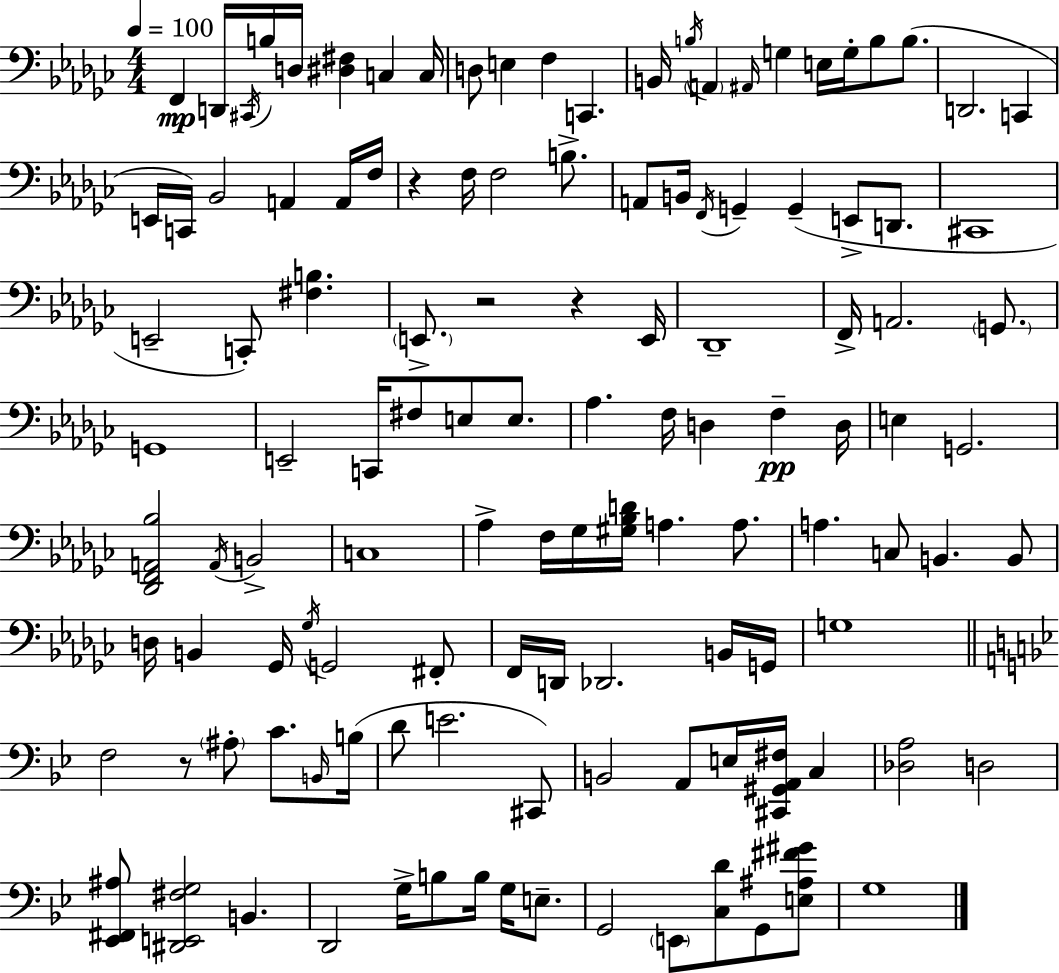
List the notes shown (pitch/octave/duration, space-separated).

F2/q D2/s {C#2/s} B3/s D3/s [D#3,F#3]/q C3/q C3/s D3/e E3/q F3/q C2/q. B2/s {B3/s} A2/q {A#2/s} G3/q E3/s G3/s B3/e B3/e. D2/h. C2/q E2/s C2/s Bb2/h A2/q A2/s F3/s R/q F3/s F3/h B3/e. A2/e B2/s {F2/s} G2/q G2/q E2/e D2/e. C#2/w E2/h C2/e [F#3,B3]/q. E2/e. R/h R/q E2/s Db2/w F2/s A2/h. G2/e. G2/w E2/h C2/s F#3/e E3/e E3/e. Ab3/q. F3/s D3/q F3/q D3/s E3/q G2/h. [Db2,F2,A2,Bb3]/h {A2/s} B2/h C3/w Ab3/q F3/s Gb3/s [G#3,Bb3,D4]/s A3/q. A3/e. A3/q. C3/e B2/q. B2/e D3/s B2/q Gb2/s {Gb3/s} G2/h F#2/e F2/s D2/s Db2/h. B2/s G2/s G3/w F3/h R/e A#3/e C4/e. {B2/s} B3/s D4/e E4/h. C#2/e B2/h A2/e E3/s [C#2,G#2,A2,F#3]/s C3/q [Db3,A3]/h D3/h [Eb2,F#2,A#3]/e [D#2,E2,F#3,G3]/h B2/q. D2/h G3/s B3/e B3/s G3/s E3/e. G2/h E2/e [C3,D4]/e G2/e [E3,A#3,F#4,G#4]/e G3/w